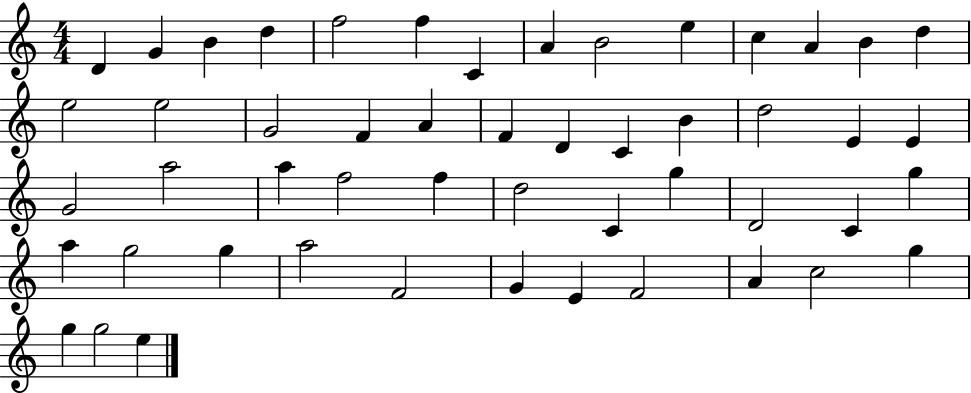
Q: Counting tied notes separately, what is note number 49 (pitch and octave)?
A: G5